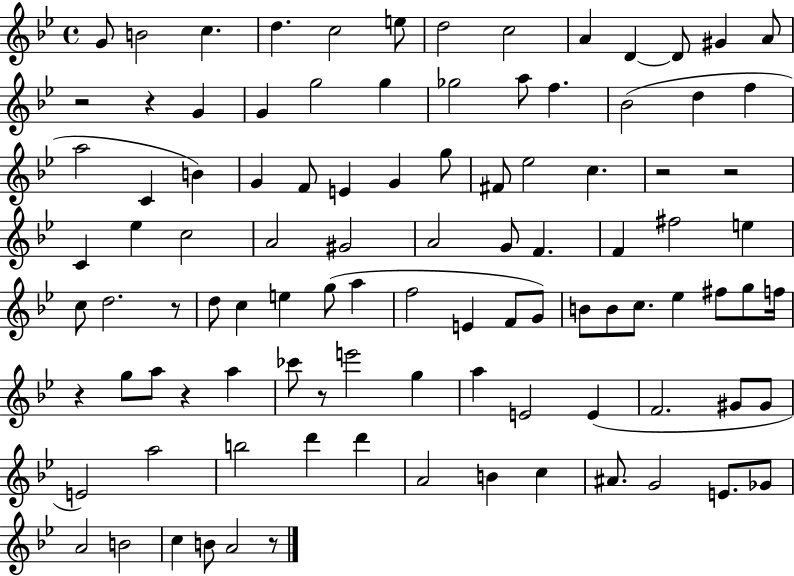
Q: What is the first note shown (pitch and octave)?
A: G4